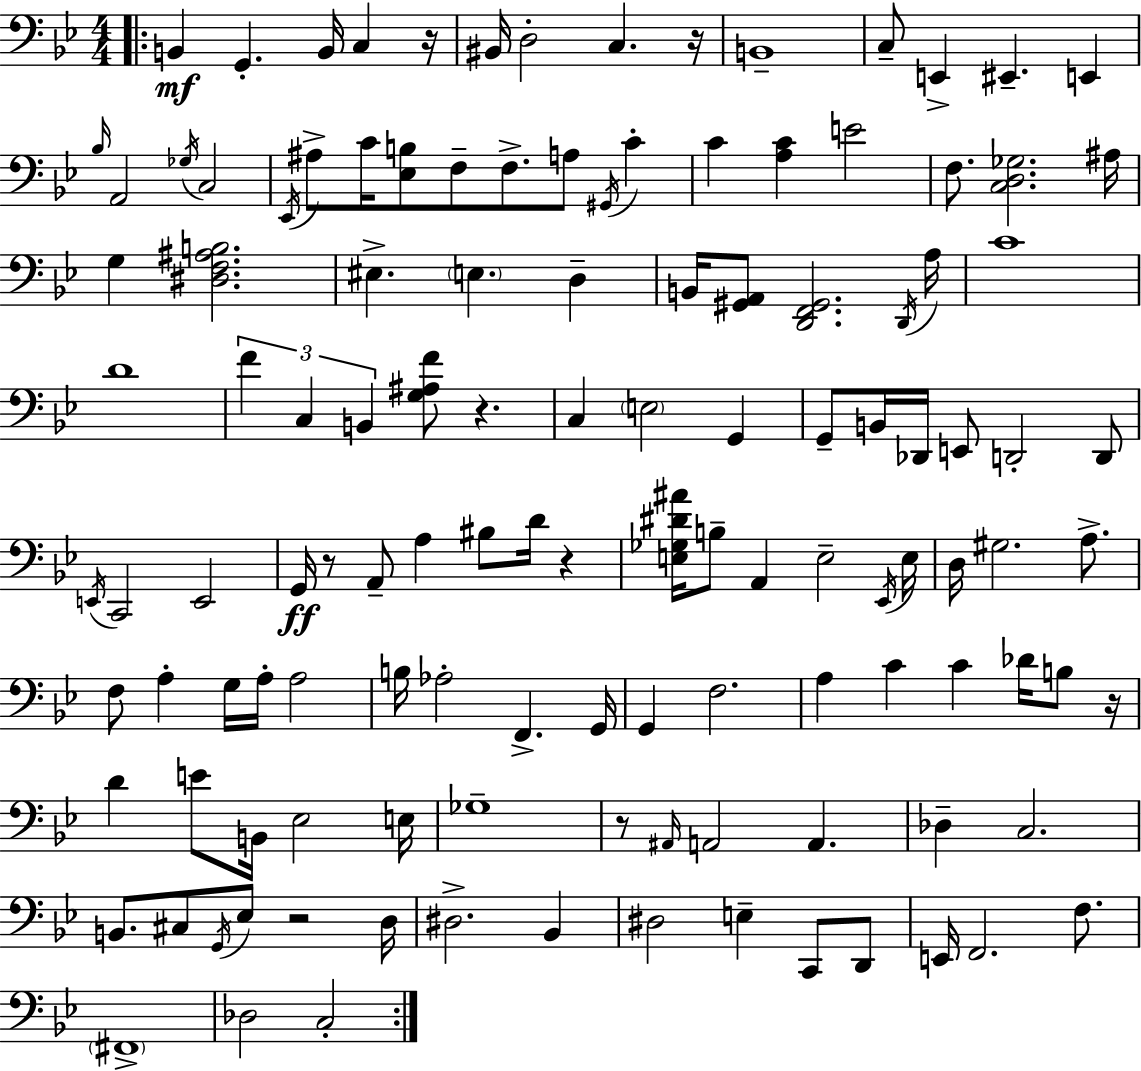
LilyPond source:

{
  \clef bass
  \numericTimeSignature
  \time 4/4
  \key bes \major
  \repeat volta 2 { \bar ".|:" b,4\mf g,4.-. b,16 c4 r16 | bis,16 d2-. c4. r16 | b,1-- | c8-- e,4-> eis,4.-- e,4 | \break \grace { bes16 } a,2 \acciaccatura { ges16 } c2 | \acciaccatura { ees,16 } ais8-> c'16 <ees b>8 f8-- f8.-> a8 \acciaccatura { gis,16 } c'4-. | c'4 <a c'>4 e'2 | f8. <c d ges>2. ais16 | \break g4 <dis f ais b>2. | eis4.-> \parenthesize e4. d4-- | b,16 <gis, a,>8 <d, f, gis,>2. \acciaccatura { d,16 } a16 | c'1 | \break d'1 | \tuplet 3/2 { f'4 c4 b,4 } <g ais f'>8 r4. | c4 \parenthesize e2 g,4 | g,8-- b,16 des,16 e,8 d,2-. d,8 | \break \acciaccatura { e,16 } c,2 e,2 | g,16\ff r8 a,8-- a4 bis8 d'16 r4 | <e ges dis' ais'>16 b8-- a,4 e2-- \acciaccatura { ees,16 } e16 | d16 gis2. a8.-> | \break f8 a4-. g16 a16-. a2 | b16 aes2-. f,4.-> g,16 | g,4 f2. | a4 c'4 c'4 des'16 b8 r16 | \break d'4 e'8 b,16 ees2 e16 | ges1-- | r8 \grace { ais,16 } a,2 a,4. | des4-- c2. | \break b,8. cis8 \acciaccatura { g,16 } ees8 r2 d16 | dis2.-> bes,4 | dis2 e4-- c,8 d,8 | e,16 f,2. f8. | \break \parenthesize fis,1-> | des2 c2-. | }
}